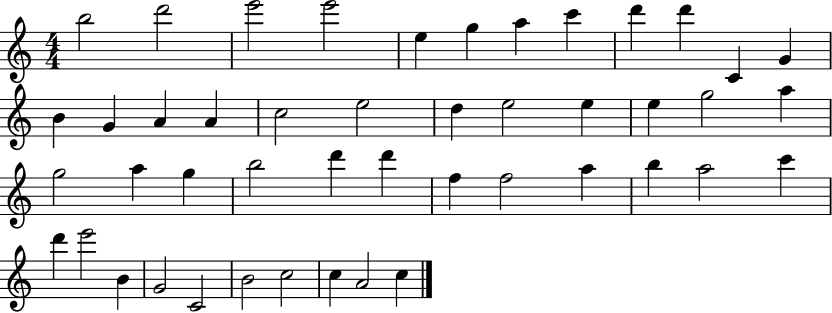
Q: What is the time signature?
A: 4/4